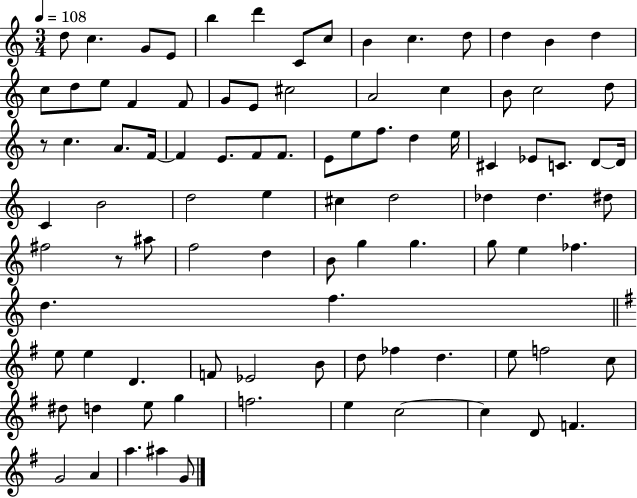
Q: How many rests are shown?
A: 2